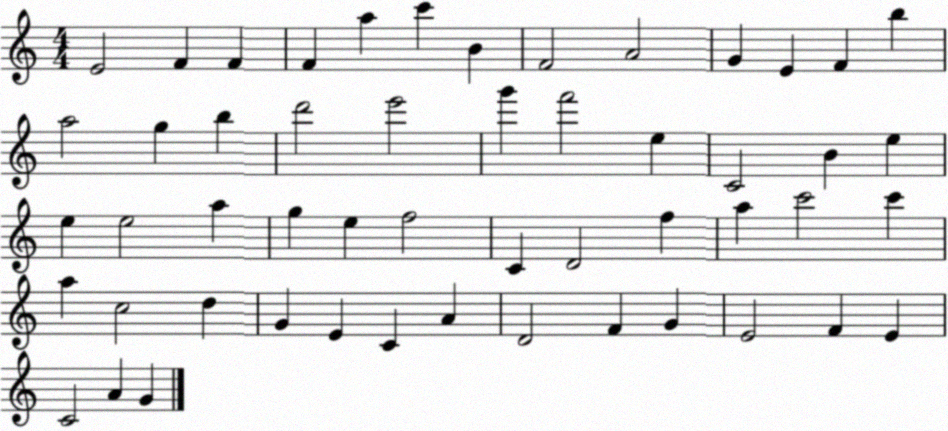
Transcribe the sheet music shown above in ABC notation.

X:1
T:
M:4/4
L:1/8
K:C
E4 F2 F2 | F2 a2 c'2 B2 | F4 A4 | G2 E2 F2 b2 |
a4 g2 b2 | d'4 e'4 | g'2 f'4 e2 | C4 B2 e2 |
e2 e4 a2 | g2 e2 f4 | C2 D4 f2 | a2 c'4 c'2 |
a2 c4 d2 | G2 E2 C2 A2 | D4 F2 G2 | E4 F2 E2 |
C4 A2 G2 |]